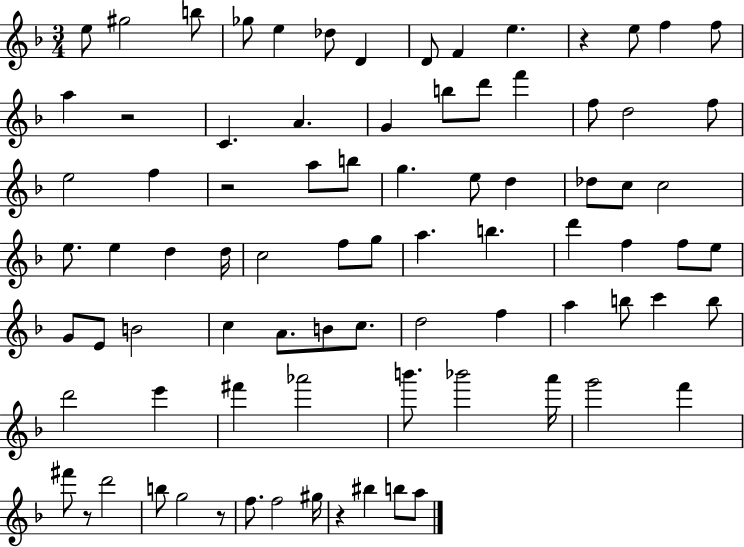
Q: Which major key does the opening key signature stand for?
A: F major